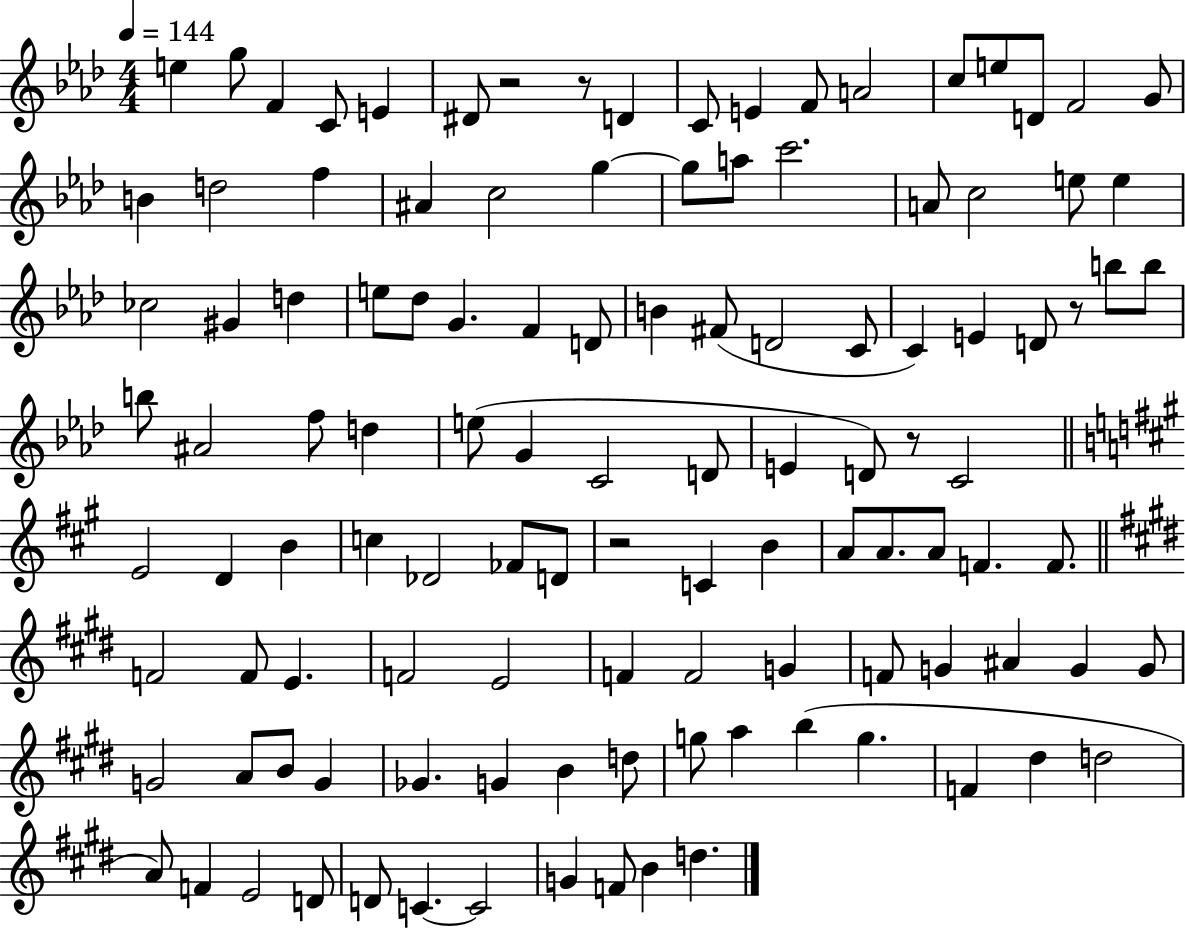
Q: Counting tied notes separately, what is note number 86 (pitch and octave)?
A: A4